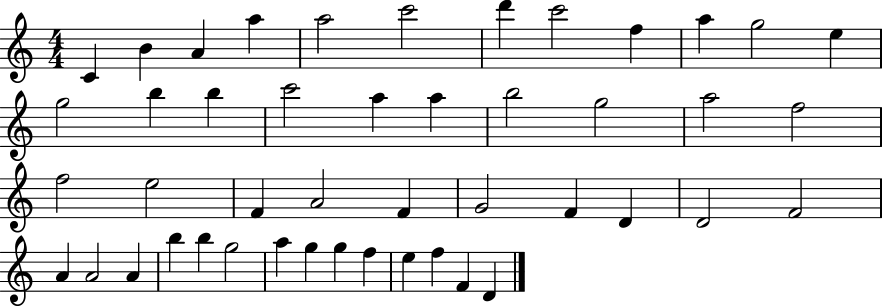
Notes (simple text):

C4/q B4/q A4/q A5/q A5/h C6/h D6/q C6/h F5/q A5/q G5/h E5/q G5/h B5/q B5/q C6/h A5/q A5/q B5/h G5/h A5/h F5/h F5/h E5/h F4/q A4/h F4/q G4/h F4/q D4/q D4/h F4/h A4/q A4/h A4/q B5/q B5/q G5/h A5/q G5/q G5/q F5/q E5/q F5/q F4/q D4/q